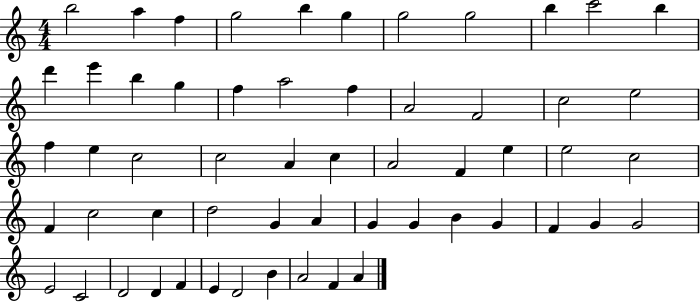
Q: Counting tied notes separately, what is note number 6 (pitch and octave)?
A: G5